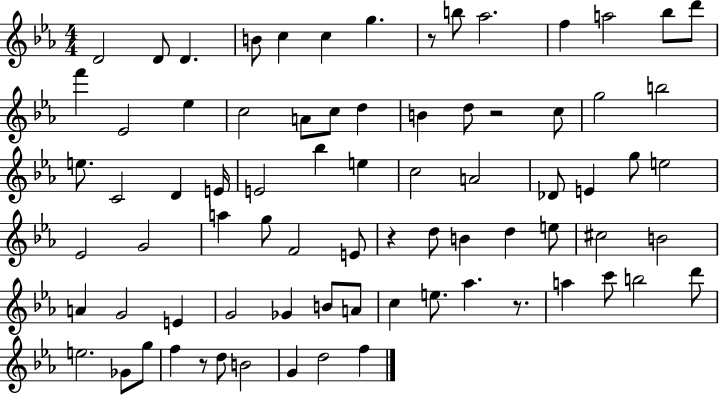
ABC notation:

X:1
T:
M:4/4
L:1/8
K:Eb
D4 D D3 | =B c2 c2 g3 | z =b a6 | f2 =a4 b d' |
f'2 E4 e2 | c4 =A c d2 | =B2 d z4 c | g4 =b4 |
=e3/2 C4 D2 =E/2 | =E4 b2 =e2 | c4 =A4 | _D =E2 g =e4 |
E4 G4 | =a2 g F4 =E | z2 d =B2 d2 =e | ^c4 =B4 |
=A2 G4 =E2 | G4 _G2 =B =A | c2 =e3/2 a3 z3/2 | =a2 c' =b4 d' |
=e6 _G =g | f2 z d =B4 | G2 d4 f2 |]